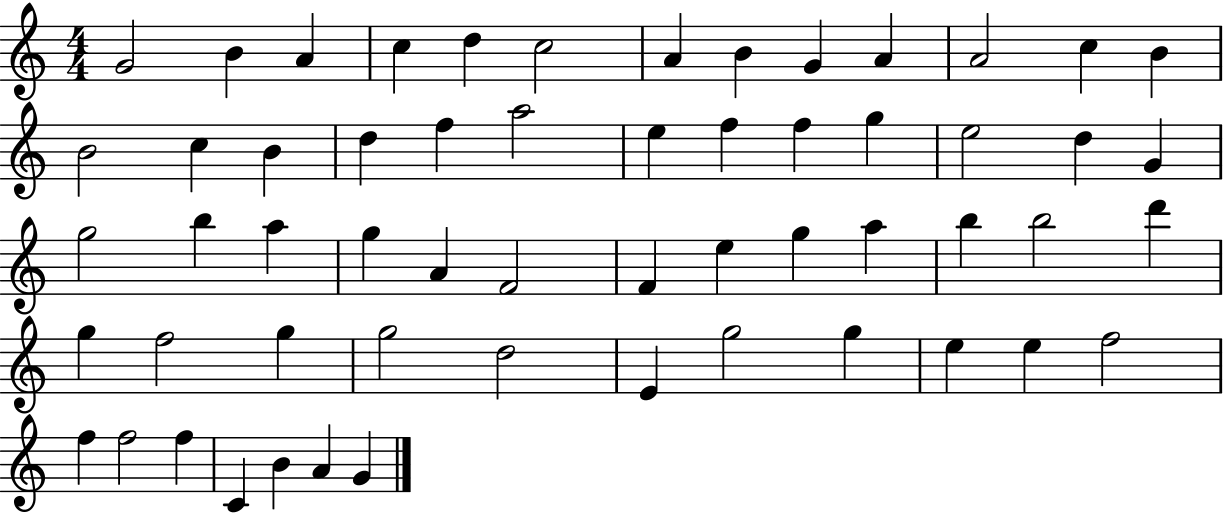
G4/h B4/q A4/q C5/q D5/q C5/h A4/q B4/q G4/q A4/q A4/h C5/q B4/q B4/h C5/q B4/q D5/q F5/q A5/h E5/q F5/q F5/q G5/q E5/h D5/q G4/q G5/h B5/q A5/q G5/q A4/q F4/h F4/q E5/q G5/q A5/q B5/q B5/h D6/q G5/q F5/h G5/q G5/h D5/h E4/q G5/h G5/q E5/q E5/q F5/h F5/q F5/h F5/q C4/q B4/q A4/q G4/q